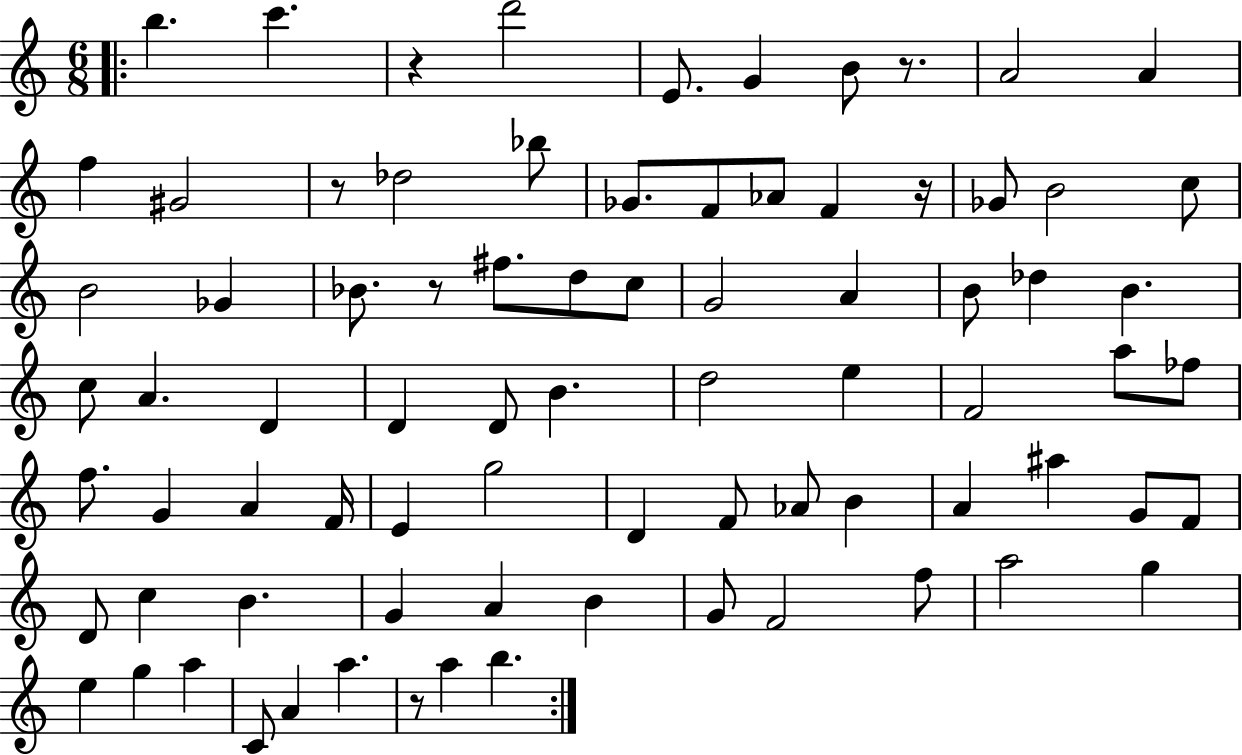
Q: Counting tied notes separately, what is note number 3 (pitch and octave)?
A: D6